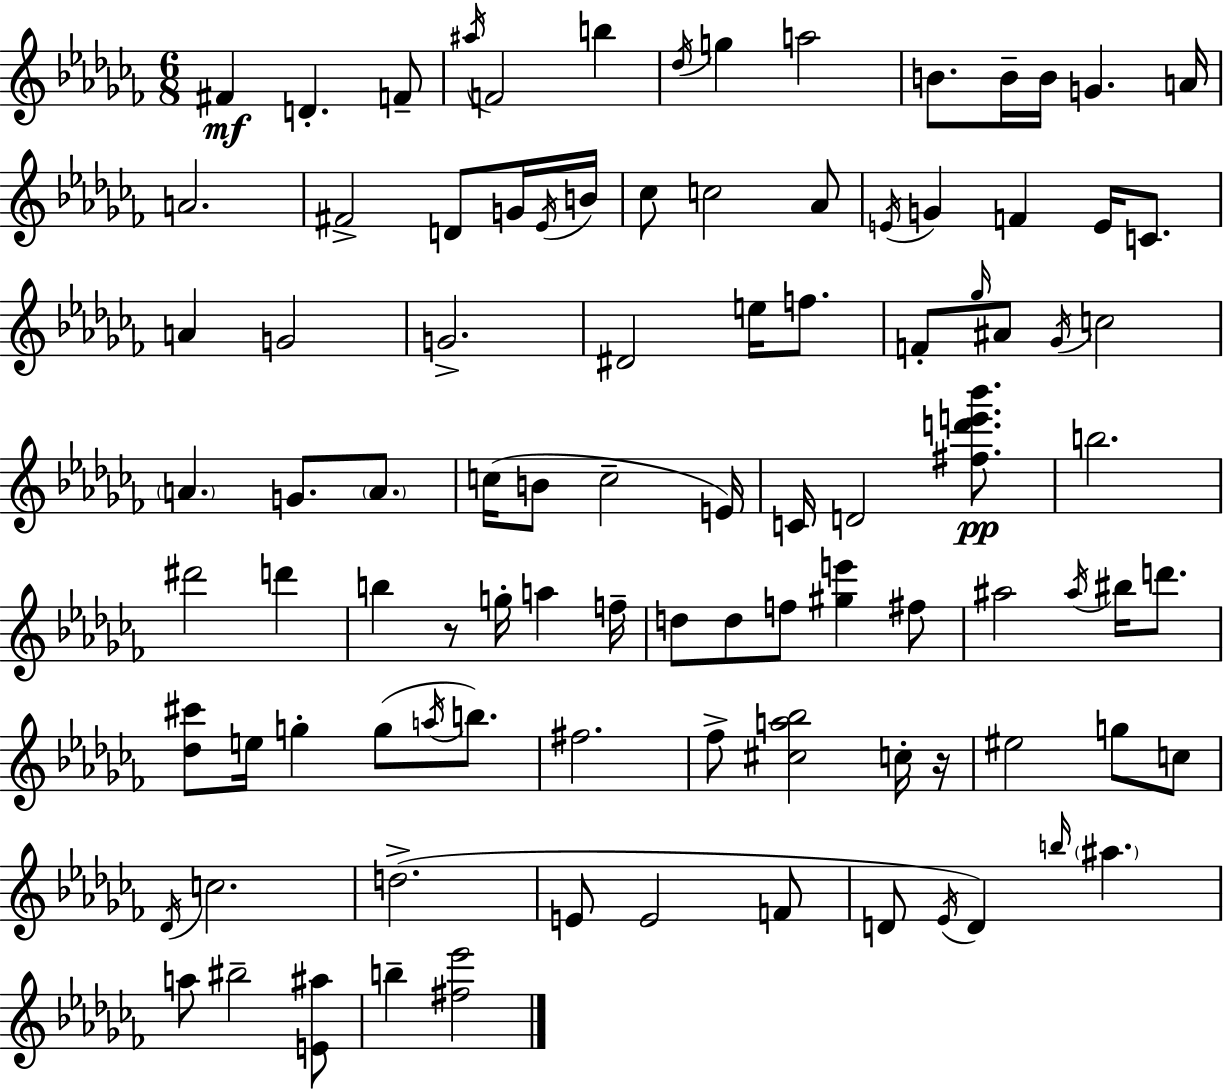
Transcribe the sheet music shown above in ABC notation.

X:1
T:
M:6/8
L:1/8
K:Abm
!mf!^F2 .=D3 !tenuto!=F | {/^a/2} =F4 =b2 | {/d/2} =g2 =a4 | =B3/2 !tenuto!=B/2 =B/2 =G3 =A/2 |
=A6 | !accent!^F4 =D =G/2 {/E/2} =B/2 | c =c4 A | {/=E/2} =G2 =F2 =E/2 =C3/2 |
=A2 =G4 | !accent!=G6 | ^D4 =e/2 =f3/2 | .=F {g/2} ^A {/G/2} =c4 |
=A3 =G3/2 =A3/2 | (=c/2 =B !tenuto!=c4 =E/2) | =C/2 =D4 !pp![^f=d'=e'b']3/2 | =b6 |
^d'4 =d'2 | =b2 z .=g/2 =a2 !tenuto!=f/2 | =d =d =f [^g=e']2 ^f | ^a4 {/^a/2} ^b/2 =d'3/2 |
[d^c'] =e/2 .=g2 (=g {/=a/2} =b3/2) | ^f6 | !accent!f [^c=ab]4 .=c/2 z/2 | ^e4 =g =c |
{/D/2} =c6 | (!accent!=d6 | =E =E4 =F | =D {/E/2} =D2) {=b/2} ^a3 |
=a !tenuto!^b4 [=E^a] | !tenuto!=b2 [^fe']4 |]